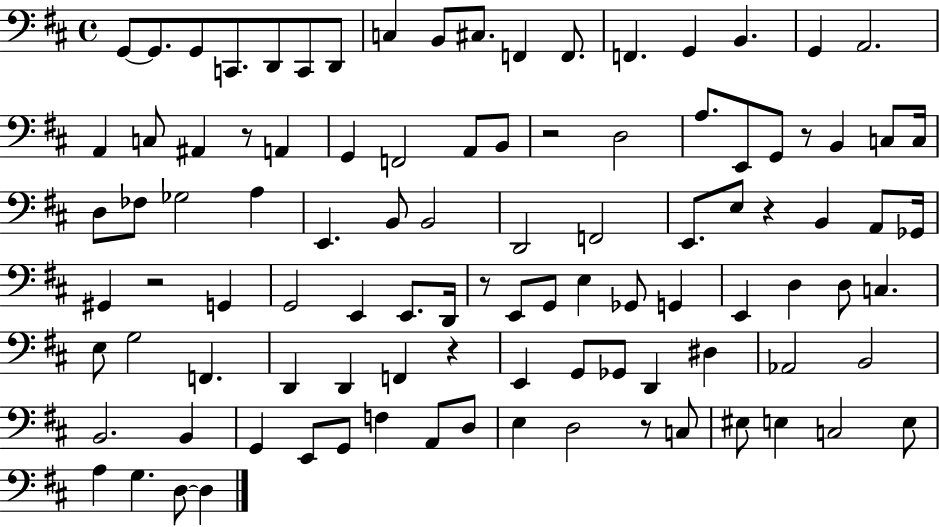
{
  \clef bass
  \time 4/4
  \defaultTimeSignature
  \key d \major
  g,8~ g,8. g,8 c,8. d,8 c,8 d,8 | c4 b,8 cis8. f,4 f,8. | f,4. g,4 b,4. | g,4 a,2. | \break a,4 c8 ais,4 r8 a,4 | g,4 f,2 a,8 b,8 | r2 d2 | a8. e,8 g,8 r8 b,4 c8 c16 | \break d8 fes8 ges2 a4 | e,4. b,8 b,2 | d,2 f,2 | e,8. e8 r4 b,4 a,8 ges,16 | \break gis,4 r2 g,4 | g,2 e,4 e,8. d,16 | r8 e,8 g,8 e4 ges,8 g,4 | e,4 d4 d8 c4. | \break e8 g2 f,4. | d,4 d,4 f,4 r4 | e,4 g,8 ges,8 d,4 dis4 | aes,2 b,2 | \break b,2. b,4 | g,4 e,8 g,8 f4 a,8 d8 | e4 d2 r8 c8 | eis8 e4 c2 e8 | \break a4 g4. d8~ d4 | \bar "|."
}